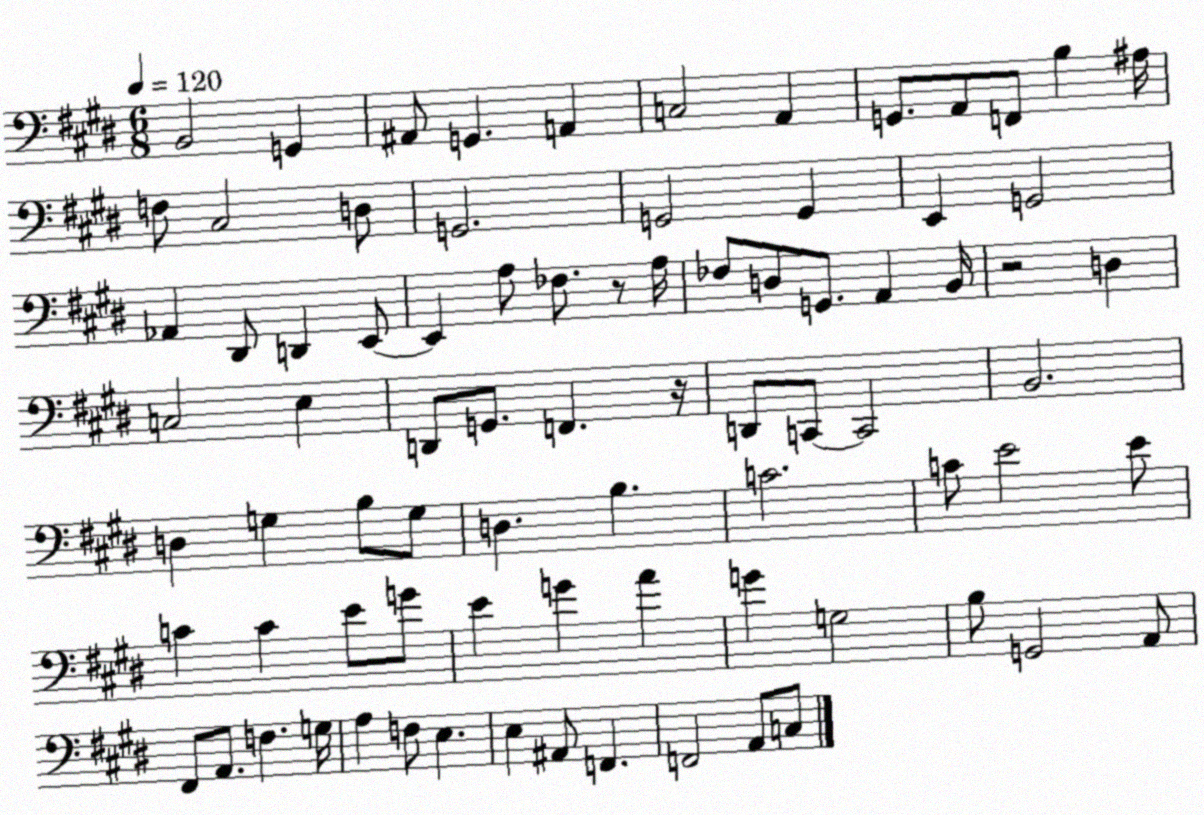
X:1
T:
M:6/8
L:1/8
Q:1/4=120
K:E clef=bass
B,,4 =G,,2 | ^A,, =G,,3 =A,,2 | =C,4 A,,2 | =G,,3/2 A,, =F,, B,2 ^A,/2 |
=F, C,4 =D, | =G,,6 | =G,,4 =G,,2 | E,,2 =G,,4 |
_A,,2 D,, =D,,2 E,,- | E,,2 A, _F,3/2 z A,/2 | _F, =D, =G,,3/2 A,,2 B,,/2 | z4 =D,2 |
=C,4 E,2 | =D,, =G,,3/2 =F,,3 z/2 | =D,, =C,,- =C,,4 | B,,6 |
=D,2 =G,2 B, =G, | =D,3 B,3 | =C6 | =C E4 E |
=C2 =C2 E =G | E2 =G2 A2 | =G2 =G,4 | B, =G,,4 A,, |
F,, A,,3/2 =F,3 =G,/2 | A,2 =F, E,3 | E,2 ^A,, =F,,3 | =F,,4 A,, =C, |]